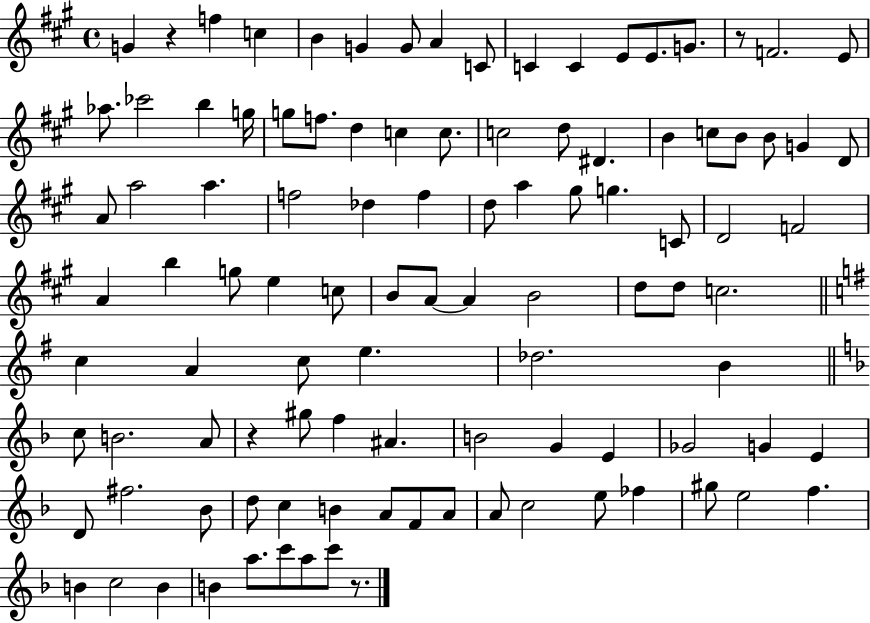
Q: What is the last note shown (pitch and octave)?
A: C6